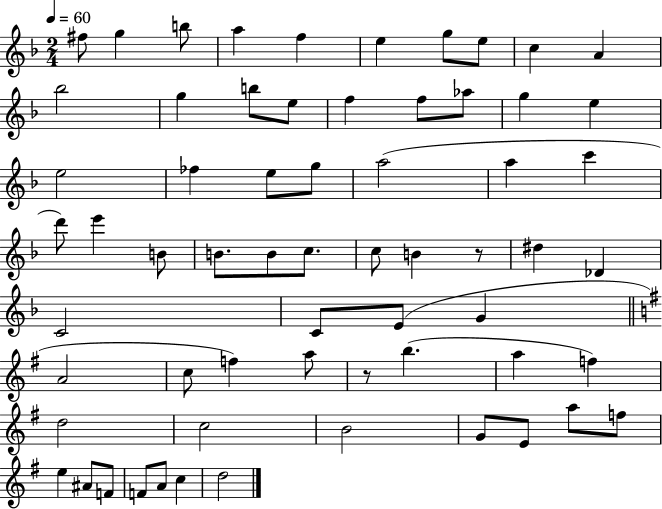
{
  \clef treble
  \numericTimeSignature
  \time 2/4
  \key f \major
  \tempo 4 = 60
  fis''8 g''4 b''8 | a''4 f''4 | e''4 g''8 e''8 | c''4 a'4 | \break bes''2 | g''4 b''8 e''8 | f''4 f''8 aes''8 | g''4 e''4 | \break e''2 | fes''4 e''8 g''8 | a''2( | a''4 c'''4 | \break d'''8) e'''4 b'8 | b'8. b'8 c''8. | c''8 b'4 r8 | dis''4 des'4 | \break c'2 | c'8 e'8( g'4 | \bar "||" \break \key e \minor a'2 | c''8 f''4) a''8 | r8 b''4.( | a''4 f''4) | \break d''2 | c''2 | b'2 | g'8 e'8 a''8 f''8 | \break e''4 ais'8 f'8 | f'8 a'8 c''4 | d''2 | \bar "|."
}